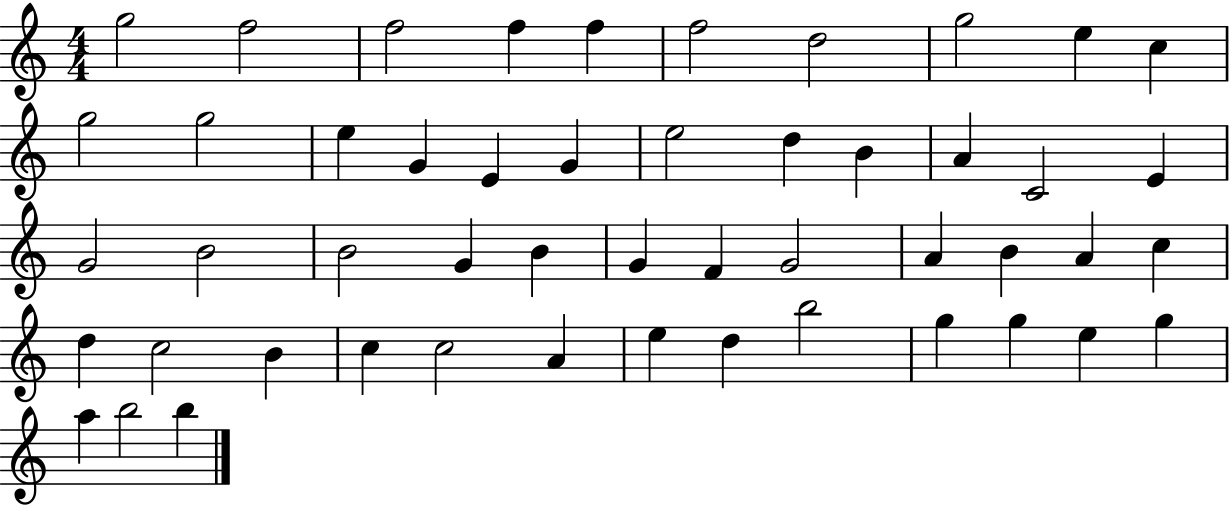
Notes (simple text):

G5/h F5/h F5/h F5/q F5/q F5/h D5/h G5/h E5/q C5/q G5/h G5/h E5/q G4/q E4/q G4/q E5/h D5/q B4/q A4/q C4/h E4/q G4/h B4/h B4/h G4/q B4/q G4/q F4/q G4/h A4/q B4/q A4/q C5/q D5/q C5/h B4/q C5/q C5/h A4/q E5/q D5/q B5/h G5/q G5/q E5/q G5/q A5/q B5/h B5/q